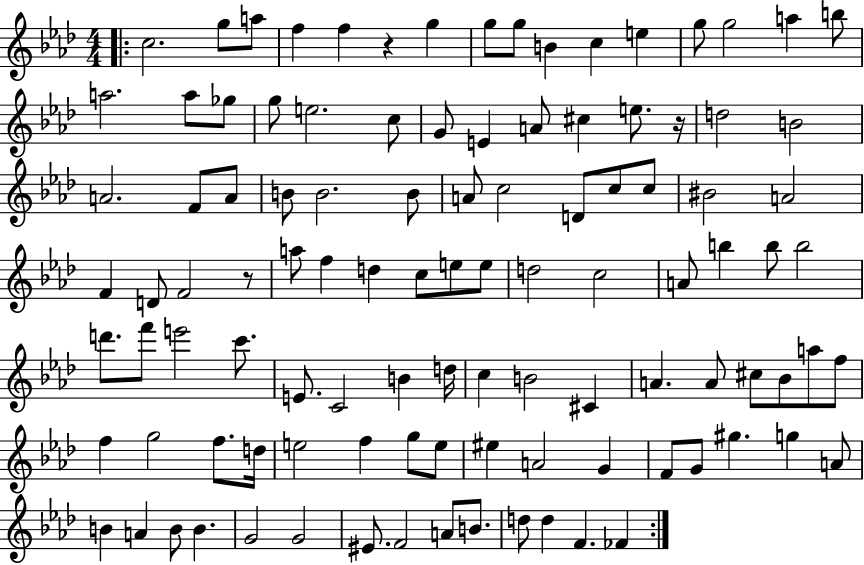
{
  \clef treble
  \numericTimeSignature
  \time 4/4
  \key aes \major
  \repeat volta 2 { \bar ".|:" c''2. g''8 a''8 | f''4 f''4 r4 g''4 | g''8 g''8 b'4 c''4 e''4 | g''8 g''2 a''4 b''8 | \break a''2. a''8 ges''8 | g''8 e''2. c''8 | g'8 e'4 a'8 cis''4 e''8. r16 | d''2 b'2 | \break a'2. f'8 a'8 | b'8 b'2. b'8 | a'8 c''2 d'8 c''8 c''8 | bis'2 a'2 | \break f'4 d'8 f'2 r8 | a''8 f''4 d''4 c''8 e''8 e''8 | d''2 c''2 | a'8 b''4 b''8 b''2 | \break d'''8. f'''8 e'''2 c'''8. | e'8. c'2 b'4 d''16 | c''4 b'2 cis'4 | a'4. a'8 cis''8 bes'8 a''8 f''8 | \break f''4 g''2 f''8. d''16 | e''2 f''4 g''8 e''8 | eis''4 a'2 g'4 | f'8 g'8 gis''4. g''4 a'8 | \break b'4 a'4 b'8 b'4. | g'2 g'2 | eis'8. f'2 a'8 b'8. | d''8 d''4 f'4. fes'4 | \break }
}